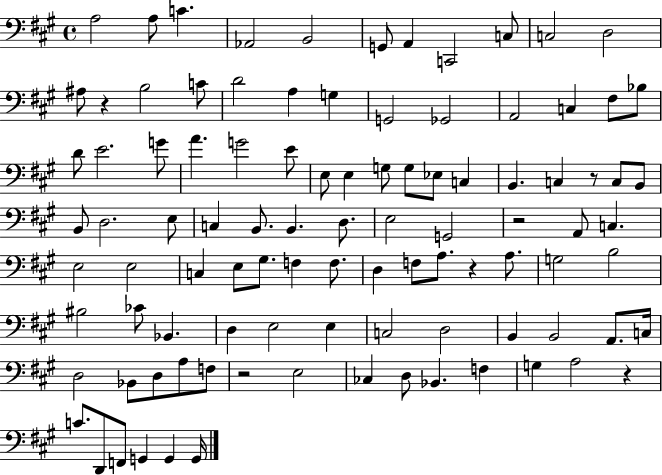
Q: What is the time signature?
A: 4/4